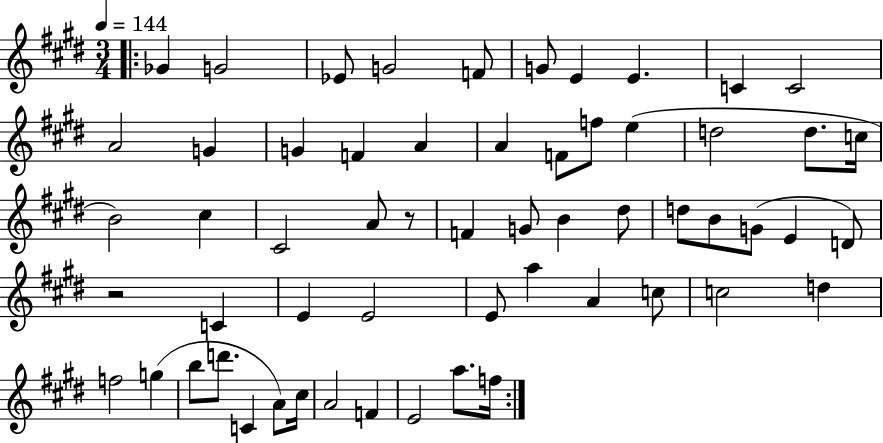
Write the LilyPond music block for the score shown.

{
  \clef treble
  \numericTimeSignature
  \time 3/4
  \key e \major
  \tempo 4 = 144
  \repeat volta 2 { \bar ".|:" ges'4 g'2 | ees'8 g'2 f'8 | g'8 e'4 e'4. | c'4 c'2 | \break a'2 g'4 | g'4 f'4 a'4 | a'4 f'8 f''8 e''4( | d''2 d''8. c''16 | \break b'2) cis''4 | cis'2 a'8 r8 | f'4 g'8 b'4 dis''8 | d''8 b'8 g'8( e'4 d'8) | \break r2 c'4 | e'4 e'2 | e'8 a''4 a'4 c''8 | c''2 d''4 | \break f''2 g''4( | b''8 d'''8. c'4 a'8) cis''16 | a'2 f'4 | e'2 a''8. f''16 | \break }
}